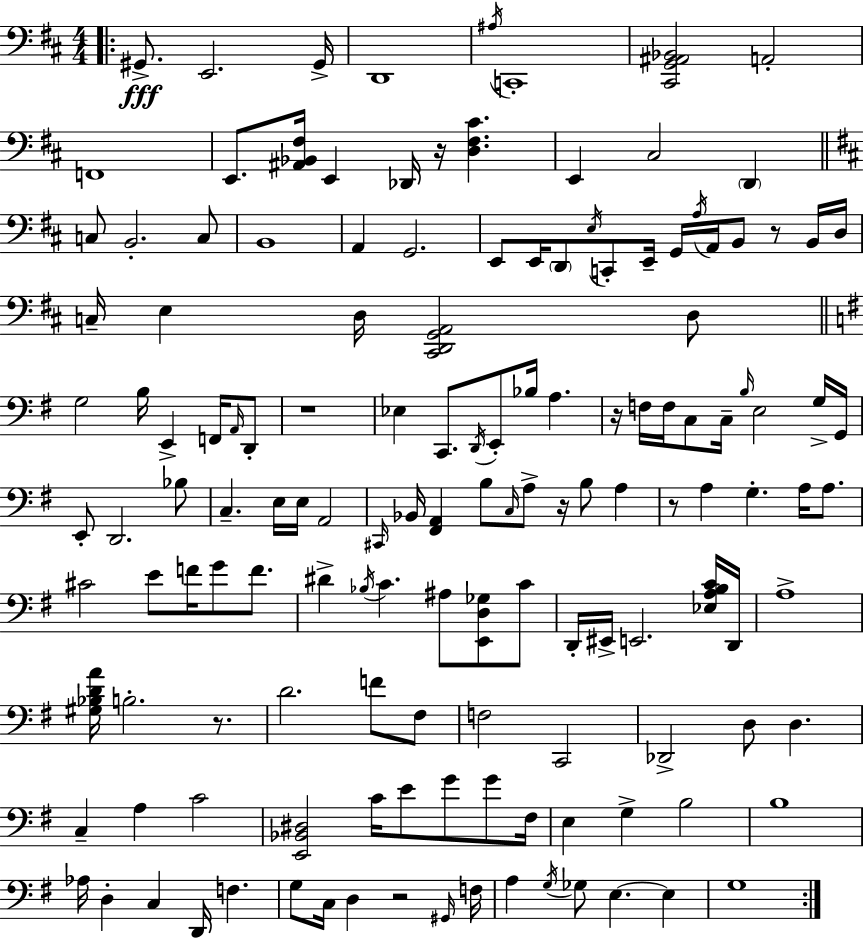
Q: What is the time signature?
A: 4/4